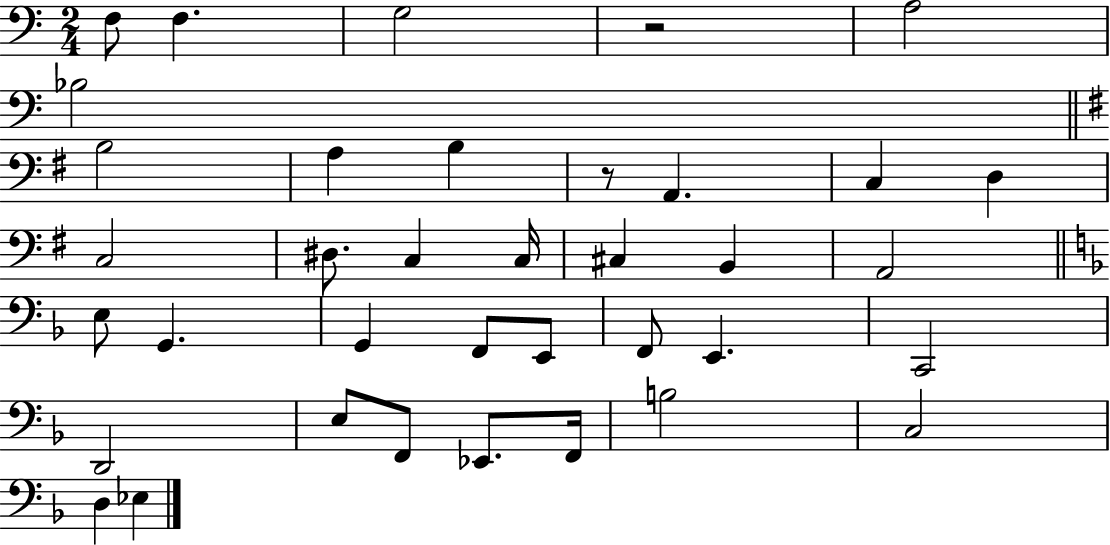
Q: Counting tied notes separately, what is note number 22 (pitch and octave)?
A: F2